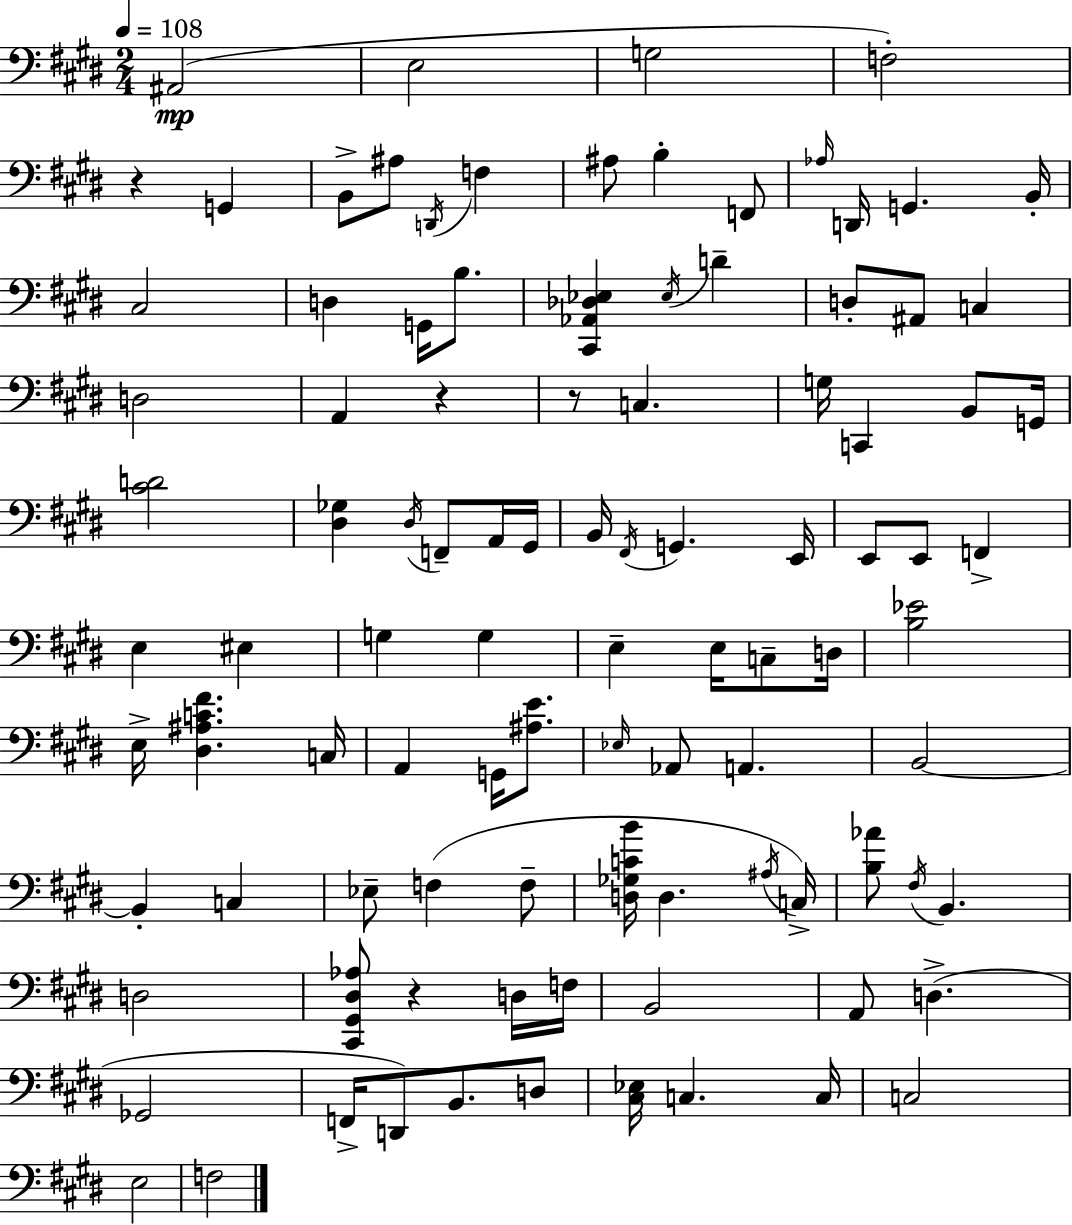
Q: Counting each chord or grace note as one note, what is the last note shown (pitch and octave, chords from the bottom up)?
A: F3